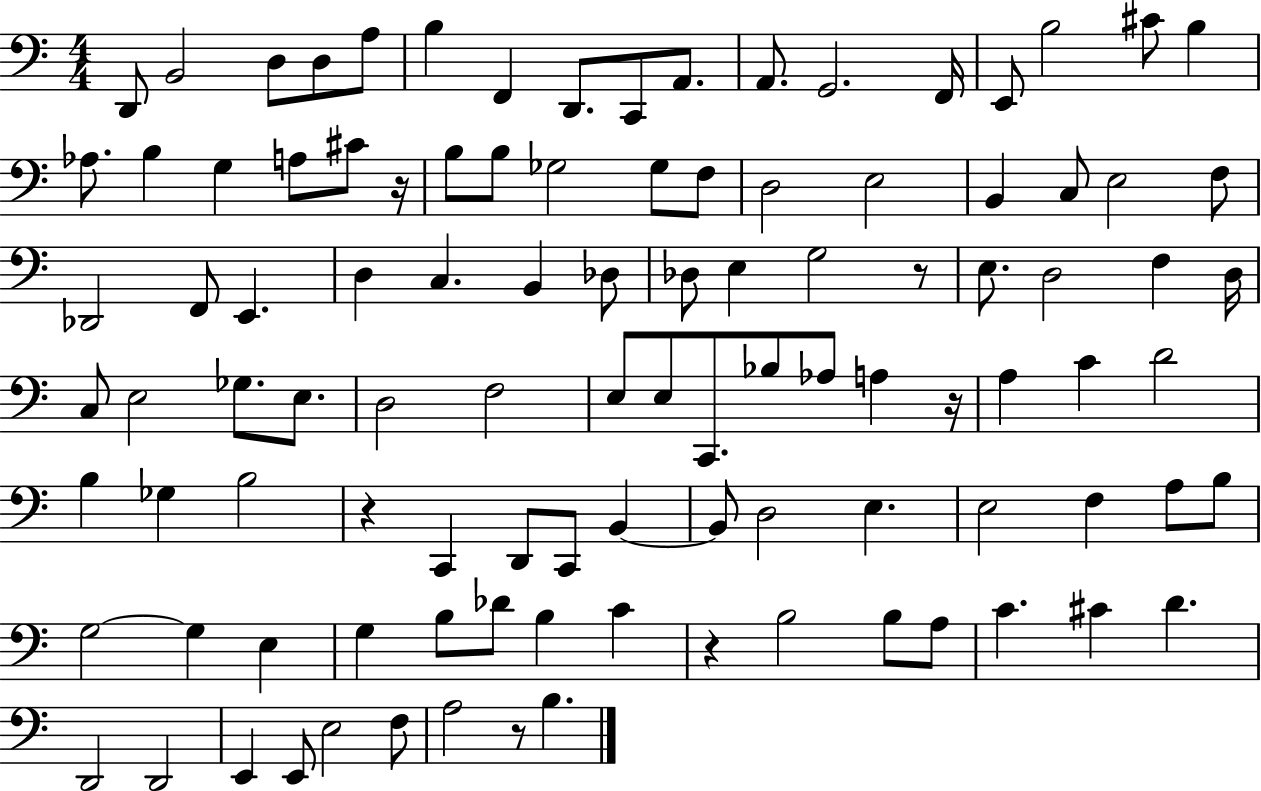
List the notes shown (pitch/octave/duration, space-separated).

D2/e B2/h D3/e D3/e A3/e B3/q F2/q D2/e. C2/e A2/e. A2/e. G2/h. F2/s E2/e B3/h C#4/e B3/q Ab3/e. B3/q G3/q A3/e C#4/e R/s B3/e B3/e Gb3/h Gb3/e F3/e D3/h E3/h B2/q C3/e E3/h F3/e Db2/h F2/e E2/q. D3/q C3/q. B2/q Db3/e Db3/e E3/q G3/h R/e E3/e. D3/h F3/q D3/s C3/e E3/h Gb3/e. E3/e. D3/h F3/h E3/e E3/e C2/e. Bb3/e Ab3/e A3/q R/s A3/q C4/q D4/h B3/q Gb3/q B3/h R/q C2/q D2/e C2/e B2/q B2/e D3/h E3/q. E3/h F3/q A3/e B3/e G3/h G3/q E3/q G3/q B3/e Db4/e B3/q C4/q R/q B3/h B3/e A3/e C4/q. C#4/q D4/q. D2/h D2/h E2/q E2/e E3/h F3/e A3/h R/e B3/q.